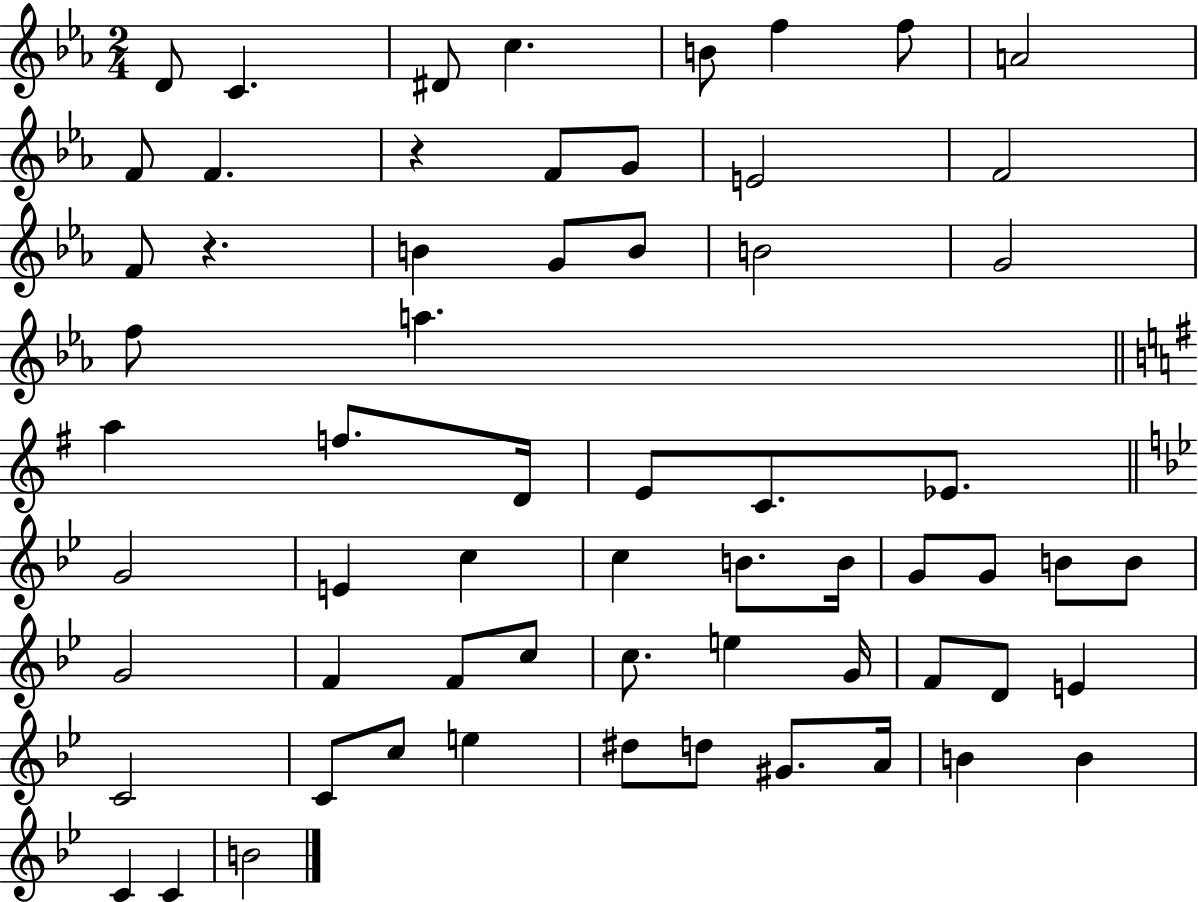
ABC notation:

X:1
T:
M:2/4
L:1/8
K:Eb
D C3 | ^D c3 | =B f2 f | =A4 |
F F3 | z2 F G | =E4 | F4 |
F z3 | =B2 G =B | =B4 | G4 |
f =a3 ||
K:G
a2 =f3/2 D/2 | E C3/2 _E3/2 ||
K:Bb
G4 | =E2 c2 | c2 =B3/2 =B/2 | G G =B =B |
G4 | F2 F c | c3/2 =e2 G/2 | F D =E2 |
C4 | C c =e2 | ^d =d ^G3/2 A/2 | =B2 =B2 |
C2 C2 | =B4 |]